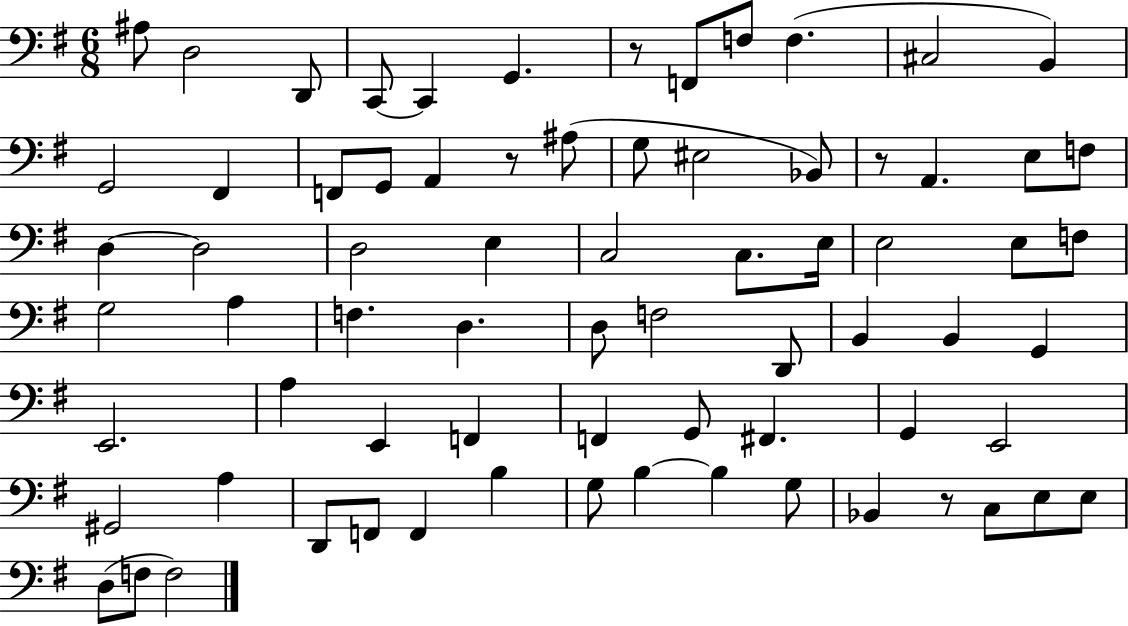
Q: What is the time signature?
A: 6/8